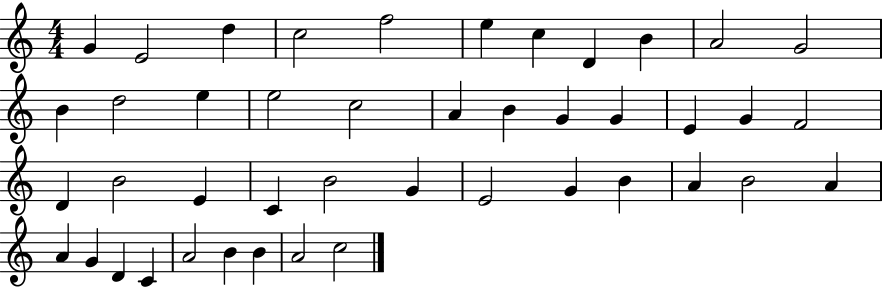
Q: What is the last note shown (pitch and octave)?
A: C5